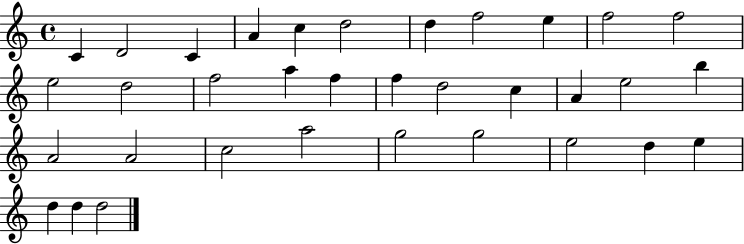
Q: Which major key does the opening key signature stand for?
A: C major